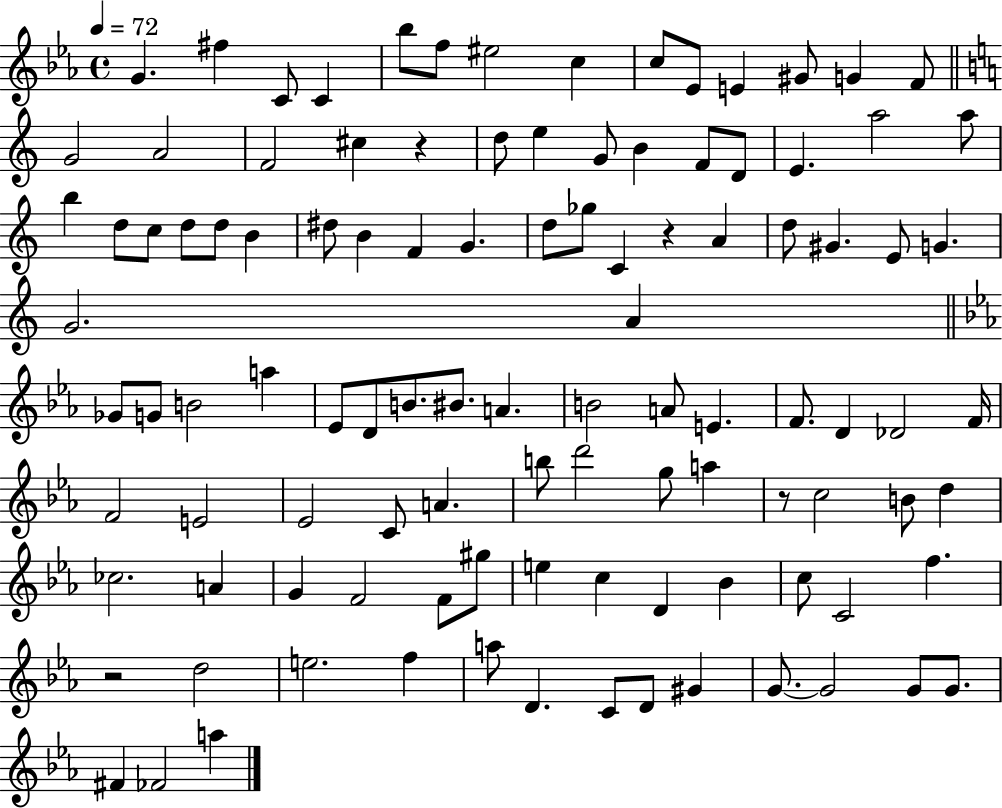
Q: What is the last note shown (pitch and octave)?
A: A5